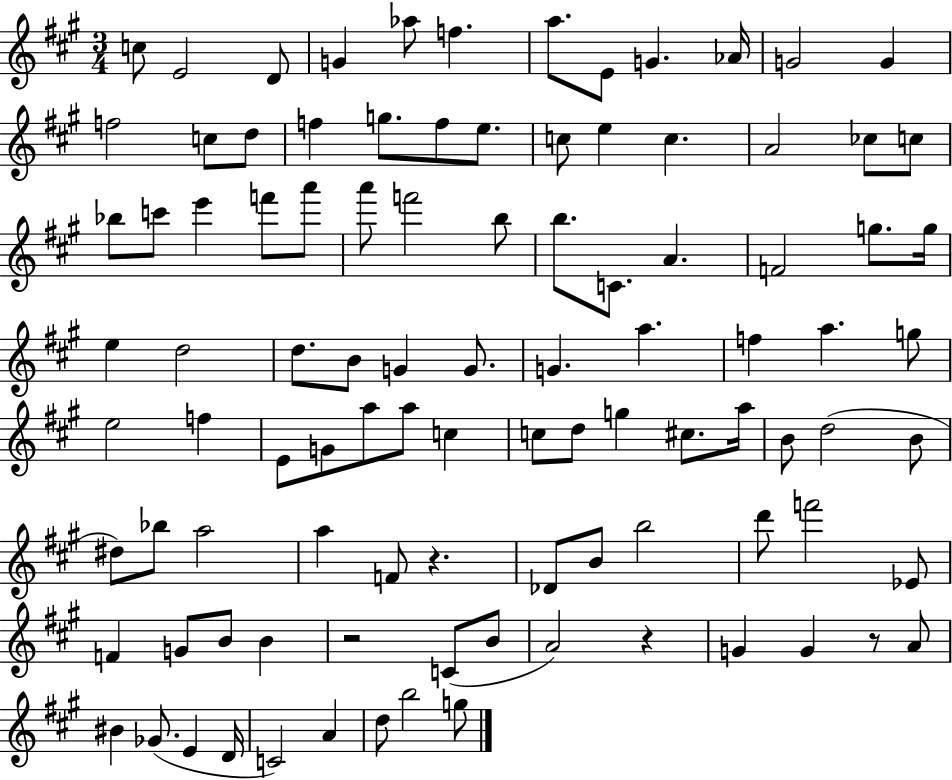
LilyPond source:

{
  \clef treble
  \numericTimeSignature
  \time 3/4
  \key a \major
  c''8 e'2 d'8 | g'4 aes''8 f''4. | a''8. e'8 g'4. aes'16 | g'2 g'4 | \break f''2 c''8 d''8 | f''4 g''8. f''8 e''8. | c''8 e''4 c''4. | a'2 ces''8 c''8 | \break bes''8 c'''8 e'''4 f'''8 a'''8 | a'''8 f'''2 b''8 | b''8. c'8. a'4. | f'2 g''8. g''16 | \break e''4 d''2 | d''8. b'8 g'4 g'8. | g'4. a''4. | f''4 a''4. g''8 | \break e''2 f''4 | e'8 g'8 a''8 a''8 c''4 | c''8 d''8 g''4 cis''8. a''16 | b'8 d''2( b'8 | \break dis''8) bes''8 a''2 | a''4 f'8 r4. | des'8 b'8 b''2 | d'''8 f'''2 ees'8 | \break f'4 g'8 b'8 b'4 | r2 c'8( b'8 | a'2) r4 | g'4 g'4 r8 a'8 | \break bis'4 ges'8.( e'4 d'16 | c'2) a'4 | d''8 b''2 g''8 | \bar "|."
}